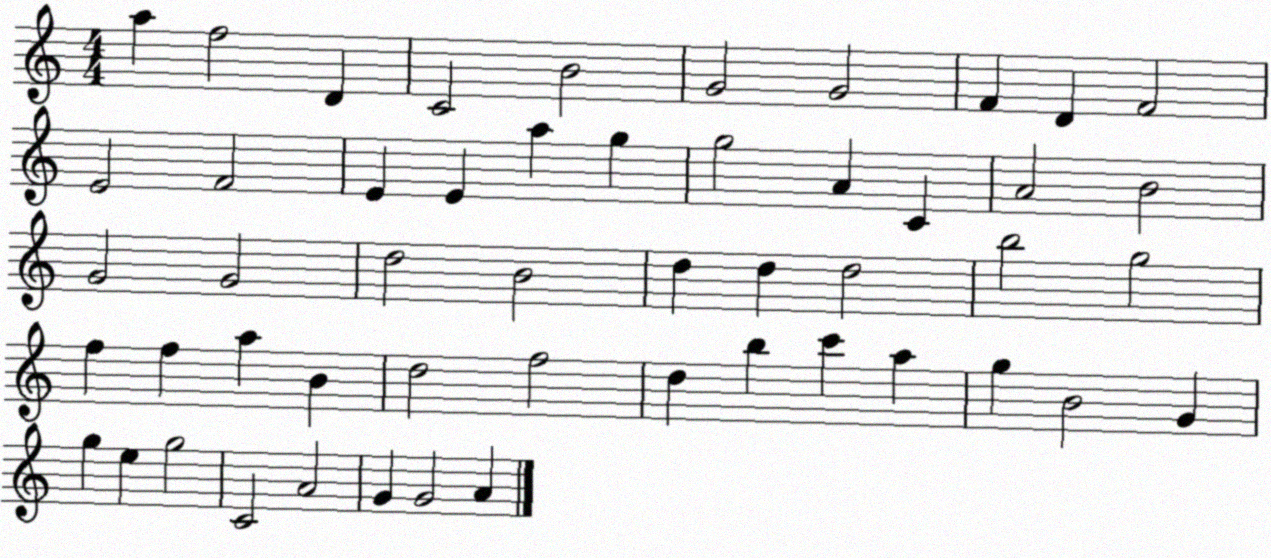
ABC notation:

X:1
T:
M:4/4
L:1/8
K:C
a2 f4 D2 | C4 B4 | G4 G4 | F2 D2 F4 |
E4 F4 | E2 E2 a2 g2 | g4 A2 C2 | A4 B4 |
G4 G4 | d4 B4 | d2 d2 d4 | b4 g4 |
f2 f2 a2 B2 | d4 f4 | d2 b2 c'2 a2 | g2 B4 G2 |
g2 e2 g4 | C4 A4 | G2 G4 A2 |]